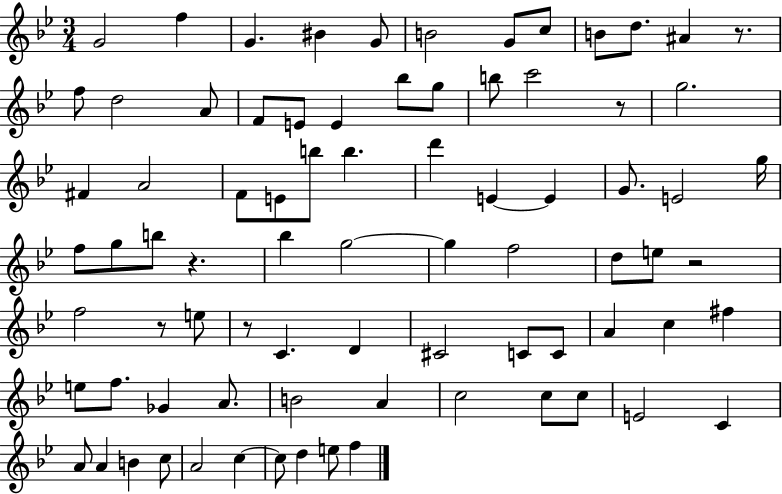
X:1
T:
M:3/4
L:1/8
K:Bb
G4 f2 | G3 ^B2 G | =B4 G c | =B d3/2 ^A2 z3/2 |
f d4 A | F =E =E2 b g | =b c'4 z | g6 |
^F2 A4 | F =E =b =b3 | d'2 =E2- =E2 | G3/2 =E4 g/2 |
f g =b z3 | b2 g4- | g2 f4 | d =e z4 |
f4 z =e | z C3 D2 | ^C4 =C =C | A2 c2 ^f2 |
=e f3/2 _G2 A3/2 | =B4 A2 | c4 c c | =E4 C2 |
A A2 =B2 c | A4 c2- | c d2 =e f2 |]